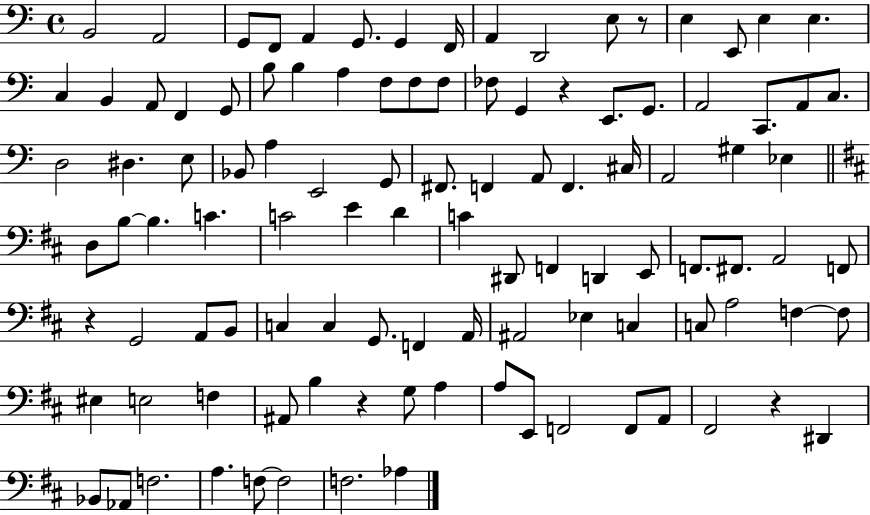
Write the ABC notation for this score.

X:1
T:
M:C
L:1/8
K:C clef=bass
B,,4 A,,4 | G,, F,, A,,2 G,,3/2 G,,2 F,,/2 | A,,2 D,,4 E, z | E,2 E,, E,2 E,3 |
C,2 B,,2 A,, F,,2 G,, | B, B,2 A,2 F, F, F, | _F, G,,2 z2 E,,3/2 G,,3/2 | A,,4 C,,3/2 A,, C,3/2 |
D,4 ^D,3 E, | _B,, A,2 E,,4 G,, | ^F,,3/2 =F,,2 A,, =F,,3 ^C,/2 | A,,4 ^G,2 _E,2 ||
K:Bm clef=bass
D, B,- B,3 =C3 | =C4 E2 D2 | =C2 ^D,, =F,,2 =D,,2 E,, | =F,,3/2 ^F,,3/2 A,,4 =F,, |
z2 G,,4 A,, B,, | =C,2 =C,2 G,,3/2 =F,,2 A,,/2 | ^A,,4 _E,2 =C,2 | =C, A,4 =F,2- =F, |
^E,2 =E,4 =F,2 | ^A,, B,2 z2 G, =A,2 | A, E,, =F,,4 =F,, A,, | F,,4 z2 ^D,,2 |
_B,, _A,, =F,6 | A,3 =F,- =F,4 | =F,6 _A,2 |]